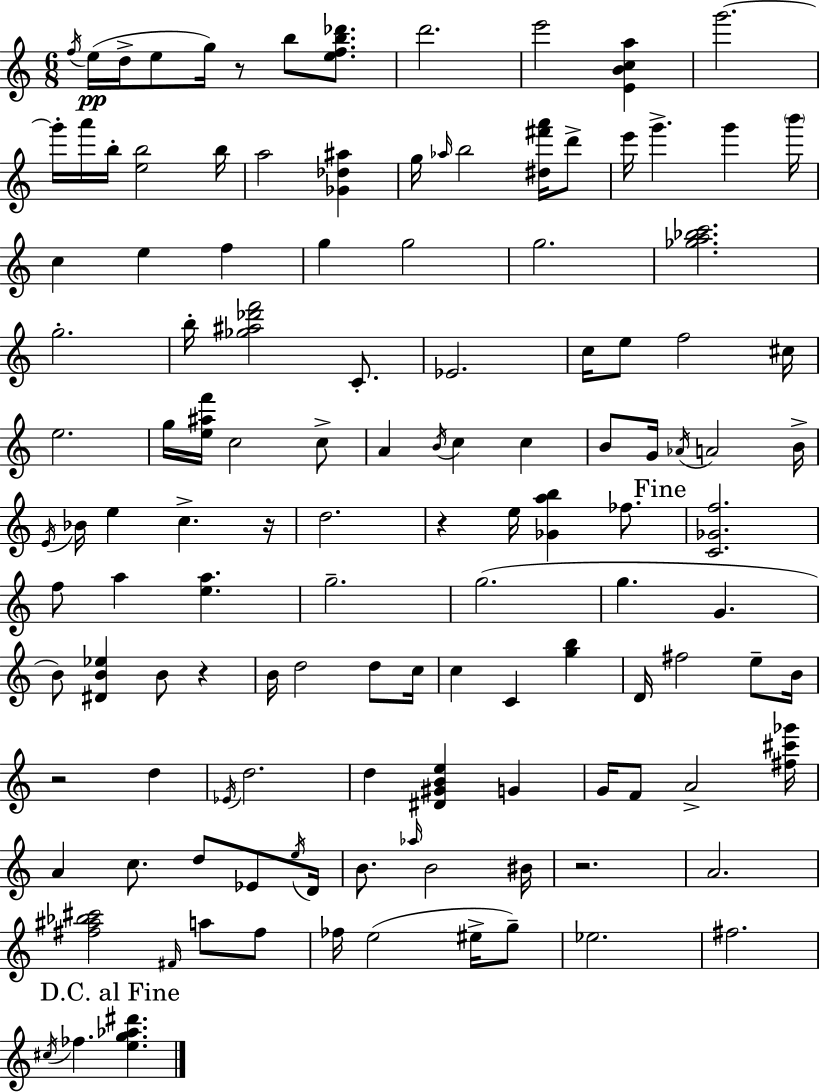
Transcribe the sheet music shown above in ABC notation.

X:1
T:
M:6/8
L:1/8
K:Am
{/f/2} (!pp!e/2 !accent!d/2 e g/2) z b [efb_d']3/2 | d'6 | e'4 [EBca]2 | g'6- |
.g'/2 a'/2 .b/2 [eb]4 b/2 | a4 [_G_d^a]2 | g/2 {_a/2} b4 [^d^f'=a']/2 !accent!=d' | e'/2 !accent!g'3 g'2 b'/2 |
c2 e2 f2 | g2 g4 | g6 | [_ga_bc']6 |
.g6 | .b/2 [_g^a_d'f']4 .C3/2 | _E6 | c/2 e f4 ^c/2 |
e6 | g/2 [e^af']/2 c4 !accent!c | A2 {/B/2} c2 c2 | B G/2 {/_A/2} =A4 !accent!B/2 |
{/E/2} _B/2 e2 !accent!c3 z/2 | d6 | z2 e/2 [_Gab]2 _f3/2 "^Fine"| [C_Gf]6 |
f a2 [ea]3 | !tenuto!g6 | (g6 | g3 G3 |
B) [^DB_e]2 B z2 | B/2 d4 d c/2 | c2 C2 [gb]2 | D/2 ^f4 !tenuto!e B/2 |
z4 d2 | {/_E/2} d6 | d2 [^D^GBe]2 =G2 | G/2 F !accent!A4 [^f^c'_g']/2 |
A2 c3/2 d _E {/=e/2} D/2 | B3/2 {_a/2} B4 ^B/2 | z6 | A6 |
[^f^a_b^c']4 {^F/2} =a ^f | _f/2 (e4 !accent!^e/2 !tenuto!g) | _e6 | ^f6 |
{/^c/2} _f3 [eg_a^d']3 "^D.C. al Fine"|]